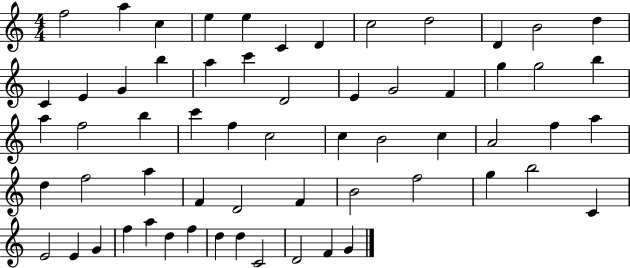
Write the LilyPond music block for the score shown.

{
  \clef treble
  \numericTimeSignature
  \time 4/4
  \key c \major
  f''2 a''4 c''4 | e''4 e''4 c'4 d'4 | c''2 d''2 | d'4 b'2 d''4 | \break c'4 e'4 g'4 b''4 | a''4 c'''4 d'2 | e'4 g'2 f'4 | g''4 g''2 b''4 | \break a''4 f''2 b''4 | c'''4 f''4 c''2 | c''4 b'2 c''4 | a'2 f''4 a''4 | \break d''4 f''2 a''4 | f'4 d'2 f'4 | b'2 f''2 | g''4 b''2 c'4 | \break e'2 e'4 g'4 | f''4 a''4 d''4 f''4 | d''4 d''4 c'2 | d'2 f'4 g'4 | \break \bar "|."
}